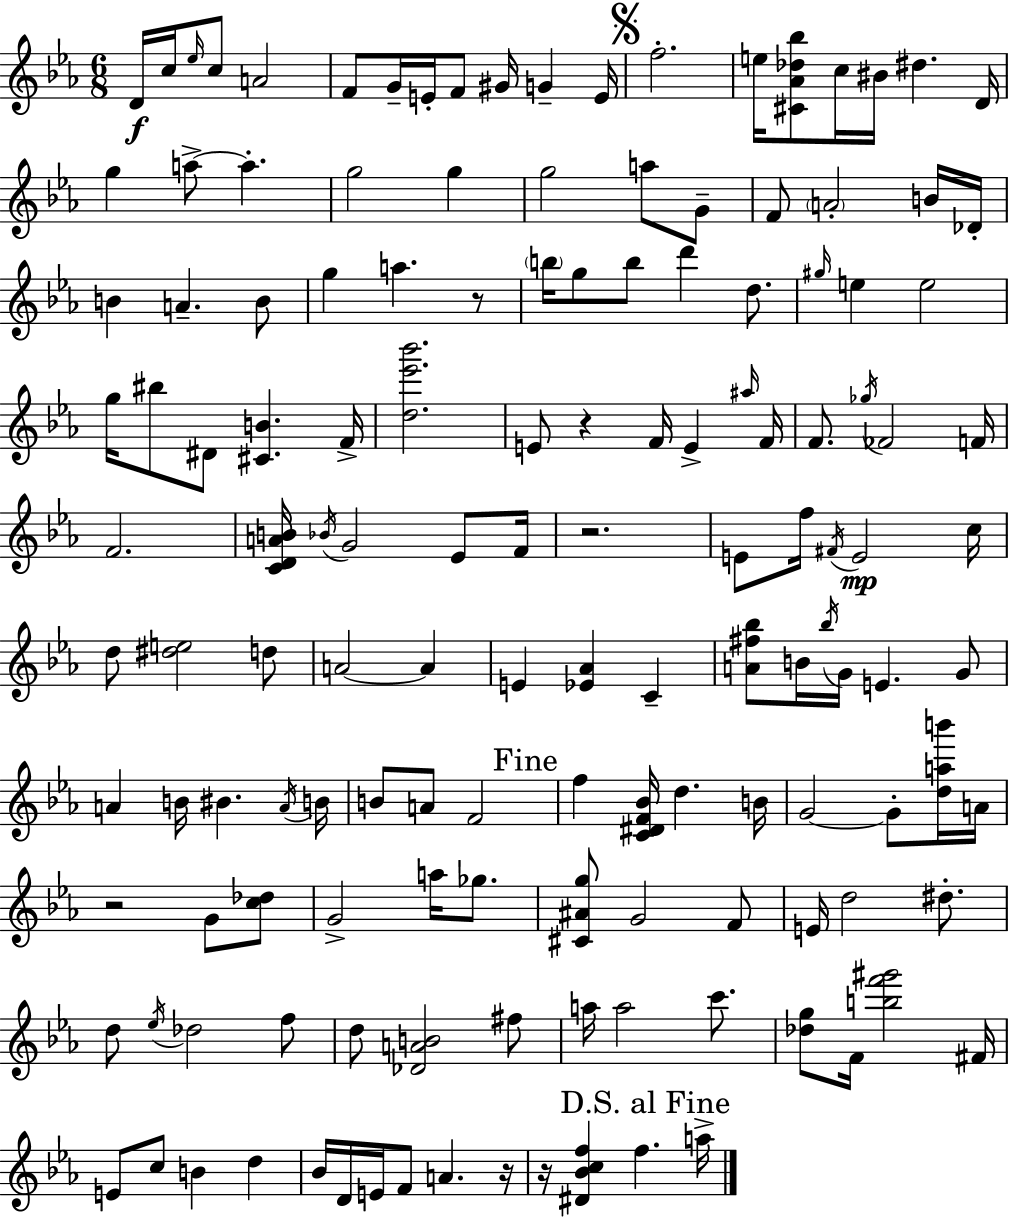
D4/s C5/s {Eb5/s} C5/e A4/h F4/e G4/s E4/s F4/e G#4/s G4/q E4/s F5/h. E5/s [C#4,Ab4,Db5,Bb5]/e C5/s B#4/s D#5/q. D4/s G5/q A5/e A5/q. G5/h G5/q G5/h A5/e G4/e F4/e A4/h B4/s Db4/s B4/q A4/q. B4/e G5/q A5/q. R/e B5/s G5/e B5/e D6/q D5/e. {G#5/s} E5/q E5/h G5/s B#5/e D#4/e [C#4,B4]/q. F4/s [D5,Eb6,Bb6]/h. E4/e R/q F4/s E4/q {A#5/s} F4/s F4/e. {Gb5/s} Fb4/h F4/s F4/h. [C4,D4,A4,B4]/s {Bb4/s} G4/h Eb4/e F4/s R/h. E4/e F5/s {F#4/s} E4/h C5/s D5/e [D#5,E5]/h D5/e A4/h A4/q E4/q [Eb4,Ab4]/q C4/q [A4,F#5,Bb5]/e B4/s {Bb5/s} G4/s E4/q. G4/e A4/q B4/s B#4/q. {A4/s} B4/s B4/e A4/e F4/h F5/q [C4,D#4,F4,Bb4]/s D5/q. B4/s G4/h G4/e [D5,A5,B6]/s A4/s R/h G4/e [C5,Db5]/e G4/h A5/s Gb5/e. [C#4,A#4,G5]/e G4/h F4/e E4/s D5/h D#5/e. D5/e {Eb5/s} Db5/h F5/e D5/e [Db4,A4,B4]/h F#5/e A5/s A5/h C6/e. [Db5,G5]/e F4/s [B5,F6,G#6]/h F#4/s E4/e C5/e B4/q D5/q Bb4/s D4/s E4/s F4/e A4/q. R/s R/s [D#4,Bb4,C5,F5]/q F5/q. A5/s